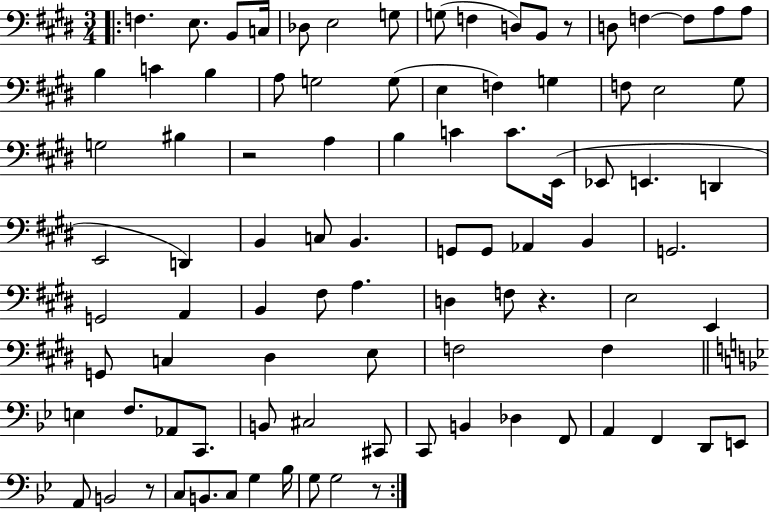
{
  \clef bass
  \numericTimeSignature
  \time 3/4
  \key e \major
  \repeat volta 2 { \bar ".|:" f4. e8. b,8 c16 | des8 e2 g8 | g8( f4 d8) b,8 r8 | d8 f4~ f8 a8 a8 | \break b4 c'4 b4 | a8 g2 g8( | e4 f4) g4 | f8 e2 gis8 | \break g2 bis4 | r2 a4 | b4 c'4 c'8. e,16( | ees,8 e,4. d,4 | \break e,2 d,4) | b,4 c8 b,4. | g,8 g,8 aes,4 b,4 | g,2. | \break g,2 a,4 | b,4 fis8 a4. | d4 f8 r4. | e2 e,4 | \break g,8 c4 dis4 e8 | f2 f4 | \bar "||" \break \key g \minor e4 f8. aes,8 c,8. | b,8 cis2 cis,8 | c,8 b,4 des4 f,8 | a,4 f,4 d,8 e,8 | \break a,8 b,2 r8 | c8 b,8. c8 g4 bes16 | g8 g2 r8 | }
}